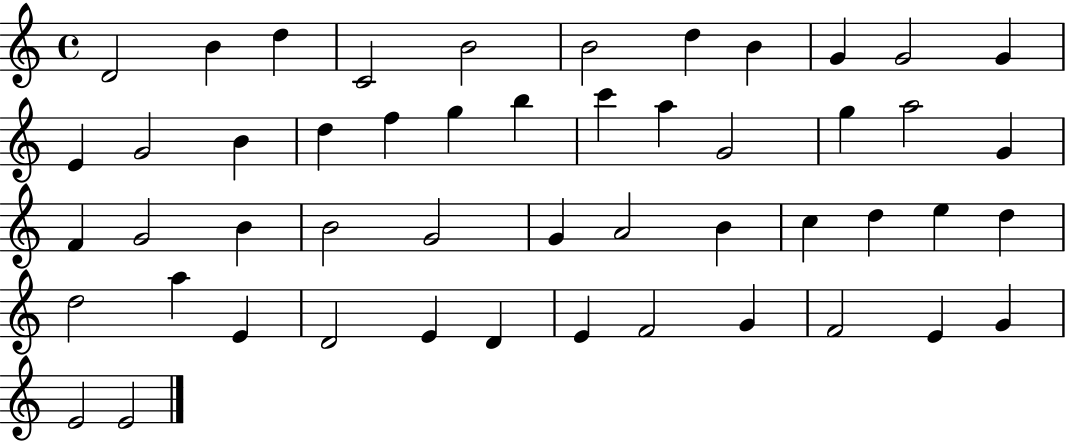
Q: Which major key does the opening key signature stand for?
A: C major